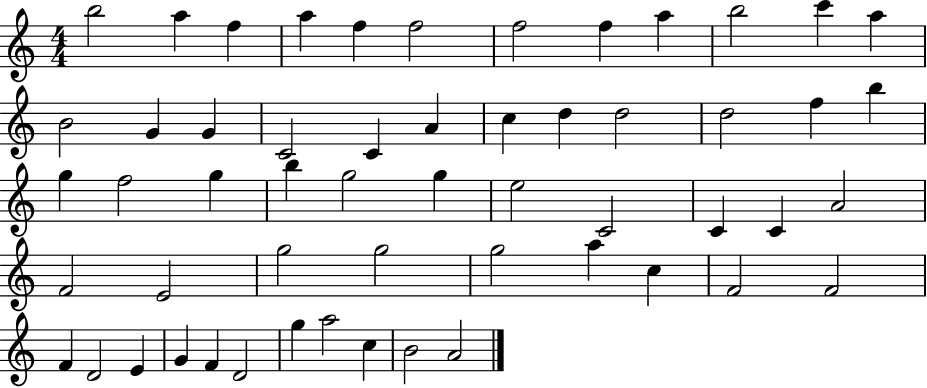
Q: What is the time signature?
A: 4/4